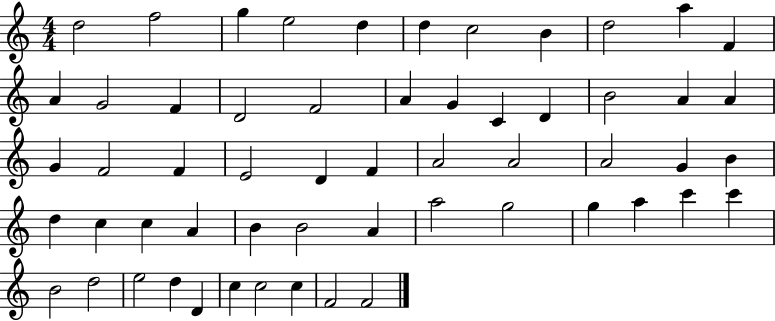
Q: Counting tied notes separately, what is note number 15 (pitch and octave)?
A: D4